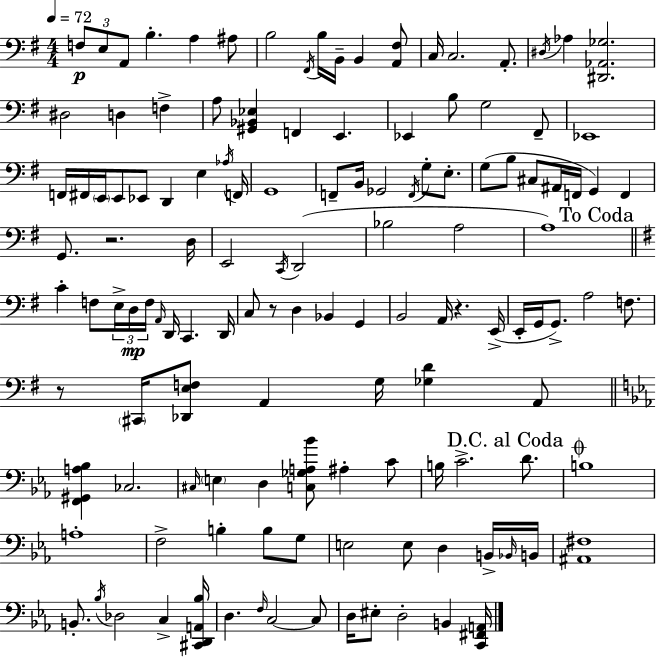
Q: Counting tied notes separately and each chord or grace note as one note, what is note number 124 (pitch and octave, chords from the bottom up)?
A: D3